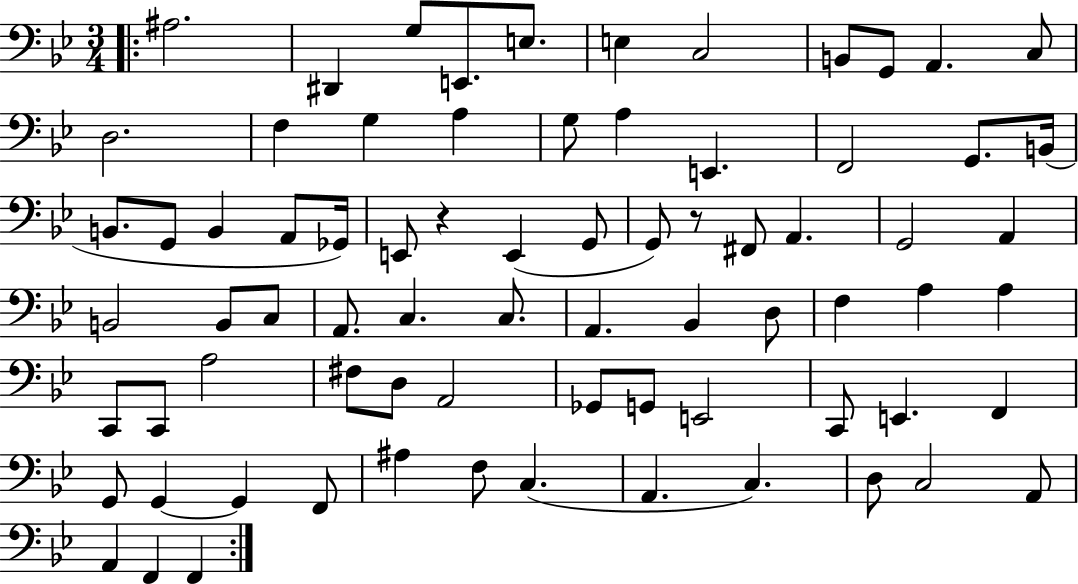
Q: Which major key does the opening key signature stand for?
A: Bb major